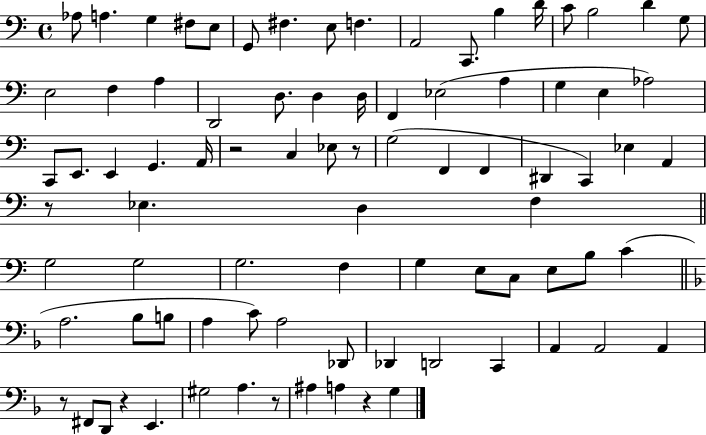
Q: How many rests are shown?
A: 7